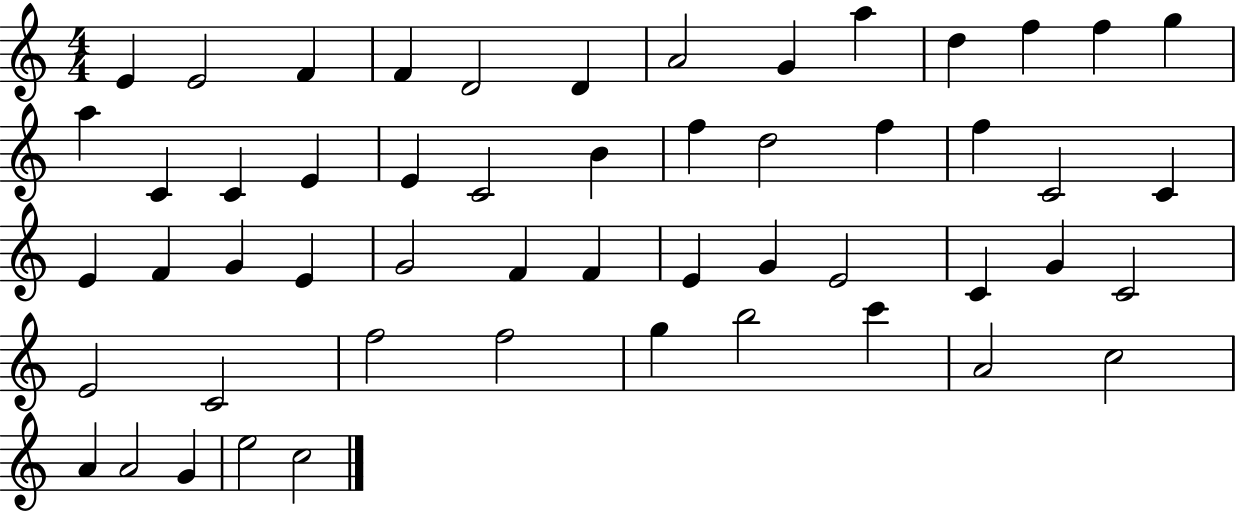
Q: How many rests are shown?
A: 0